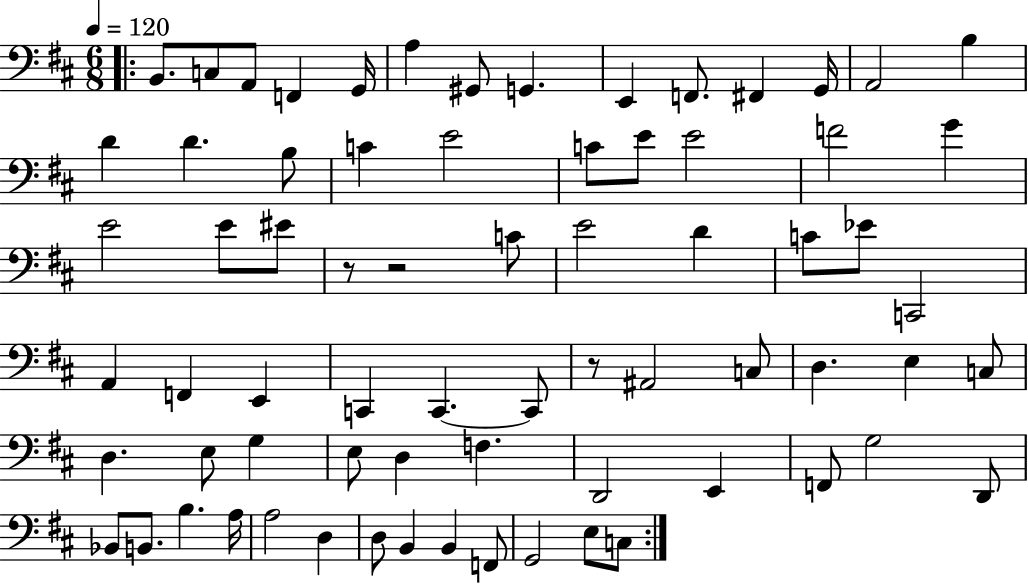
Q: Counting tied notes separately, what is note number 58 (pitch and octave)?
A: B3